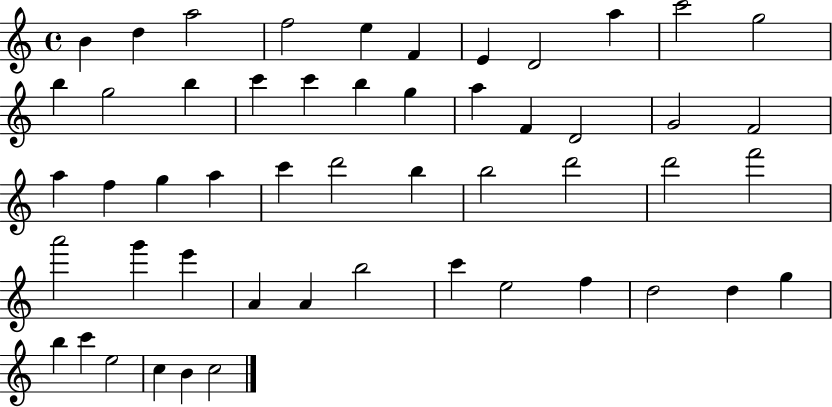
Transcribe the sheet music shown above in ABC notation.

X:1
T:
M:C
L:1/8
K:C
B2 d2 a4 | f4 e2 F2 | E2 D4 a2 | c'4 g4 |
b2 g4 b2 | c'2 c'2 b2 g2 | a2 F2 D4 | G4 F4 |
a2 f2 g2 a2 | c'2 d'4 b2 | b4 d'4 | d'4 f'4 |
a'4 g'2 e'2 | A2 A2 b4 | c'2 e4 f2 | d4 d2 g2 |
b2 c'2 e4 | c2 B2 c4 |]